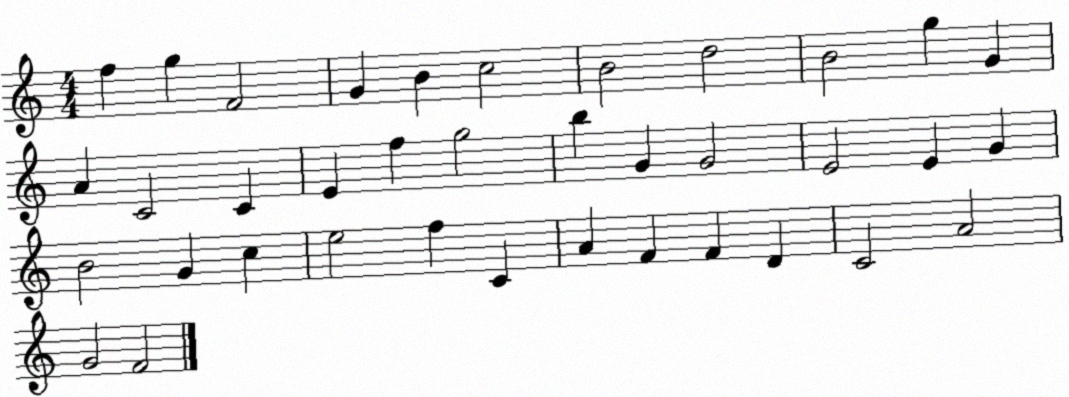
X:1
T:
M:4/4
L:1/8
K:C
f2 g2 F4 | G2 B2 c4 | B4 d4 | B4 g2 G2 |
A2 C4 C2 | E2 f2 g4 | b2 G2 G4 | E4 E2 G2 |
B4 G2 c2 | e4 f2 C2 | A2 F2 F2 D2 | C4 A4 |
G4 F4 |]